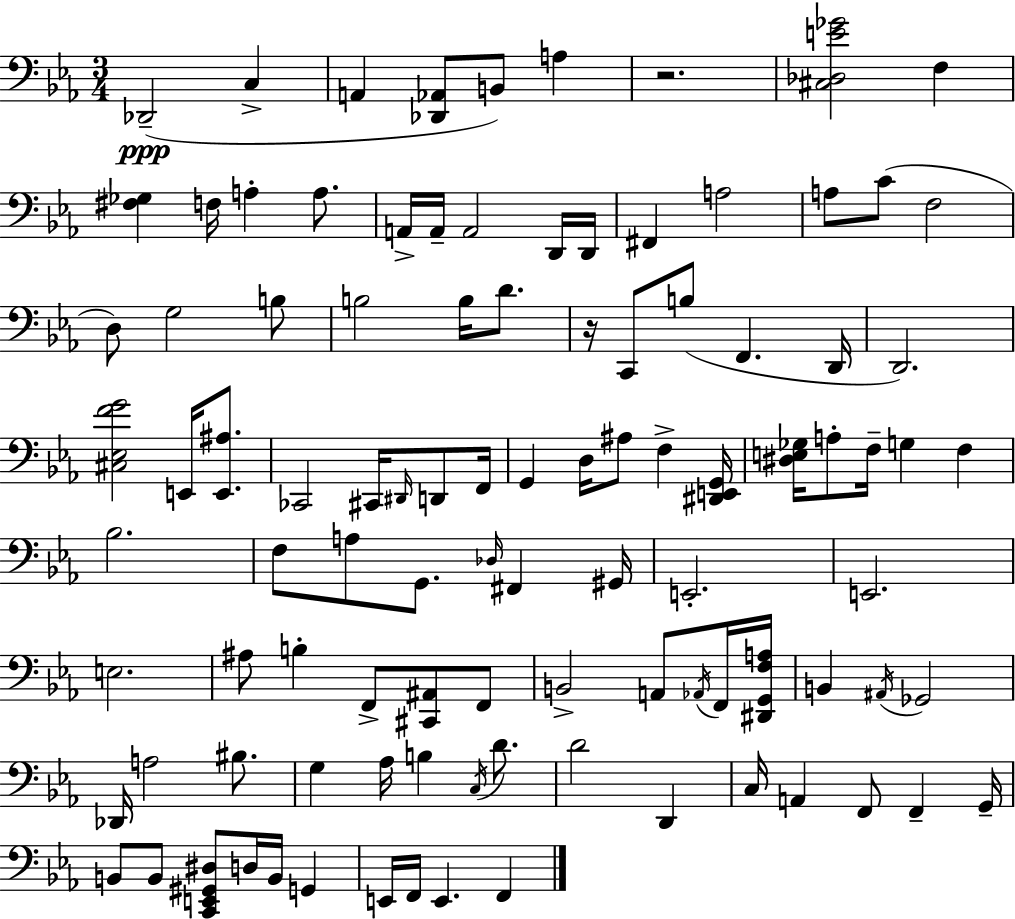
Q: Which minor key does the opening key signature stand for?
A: C minor